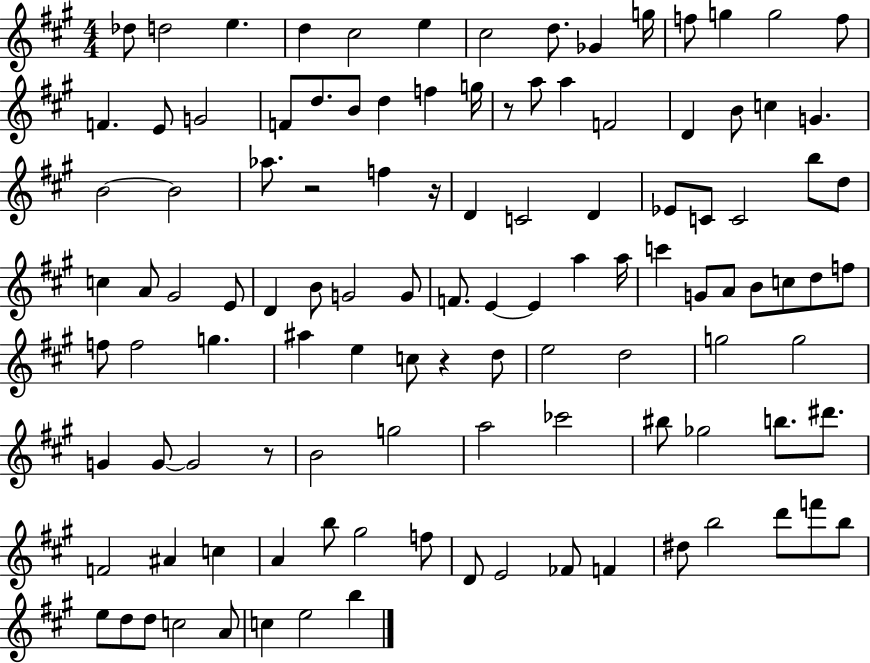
X:1
T:
M:4/4
L:1/8
K:A
_d =d4 e3 | d2 c4 e2 | c4 d3/2 _G2 =g/2 | =f =g2 =g4 =f |
=F3 E =G4 | =F d3/2 B d2 =f2 =g/2 | z a a2 =F4 | D2 B =c2 =G3 |
B4- B4 | _a3/2 z4 =f2 z/2 | D2 =C4 D2 | _E =C =C4 b d |
=c2 A G4 E | D2 B =G4 =G | =F3/2 E2- E2 a2 a/2 | =c'2 =G A B =c d =f |
=f =f4 =g3 | ^a2 e2 =c z2 d | e4 d4 | =g4 =g4 |
=G2 =G- =G4 z | B4 =g4 | a4 _c'4 | ^b _g4 =b3/2 ^d'3/2 |
=F4 ^A2 =c2 | A2 b g4 =f | D E4 _F =F2 | ^d b4 =d' =f' b |
e d d =c4 A | =c2 e4 b2 |]